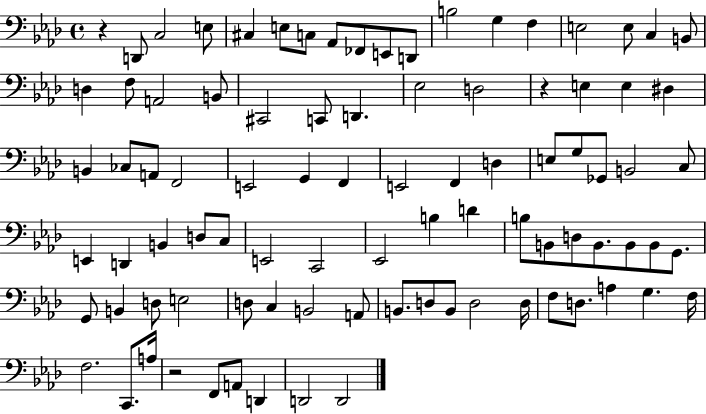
R/q D2/e C3/h E3/e C#3/q E3/e C3/e Ab2/e Fb2/e E2/e D2/e B3/h G3/q F3/q E3/h E3/e C3/q B2/e D3/q F3/e A2/h B2/e C#2/h C2/e D2/q. Eb3/h D3/h R/q E3/q E3/q D#3/q B2/q Cb3/e A2/e F2/h E2/h G2/q F2/q E2/h F2/q D3/q E3/e G3/e Gb2/e B2/h C3/e E2/q D2/q B2/q D3/e C3/e E2/h C2/h Eb2/h B3/q D4/q B3/e B2/e D3/e B2/e. B2/e B2/e G2/e. G2/e B2/q D3/e E3/h D3/e C3/q B2/h A2/e B2/e. D3/e B2/e D3/h D3/s F3/e D3/e. A3/q G3/q. F3/s F3/h. C2/e. A3/s R/h F2/e A2/e D2/q D2/h D2/h